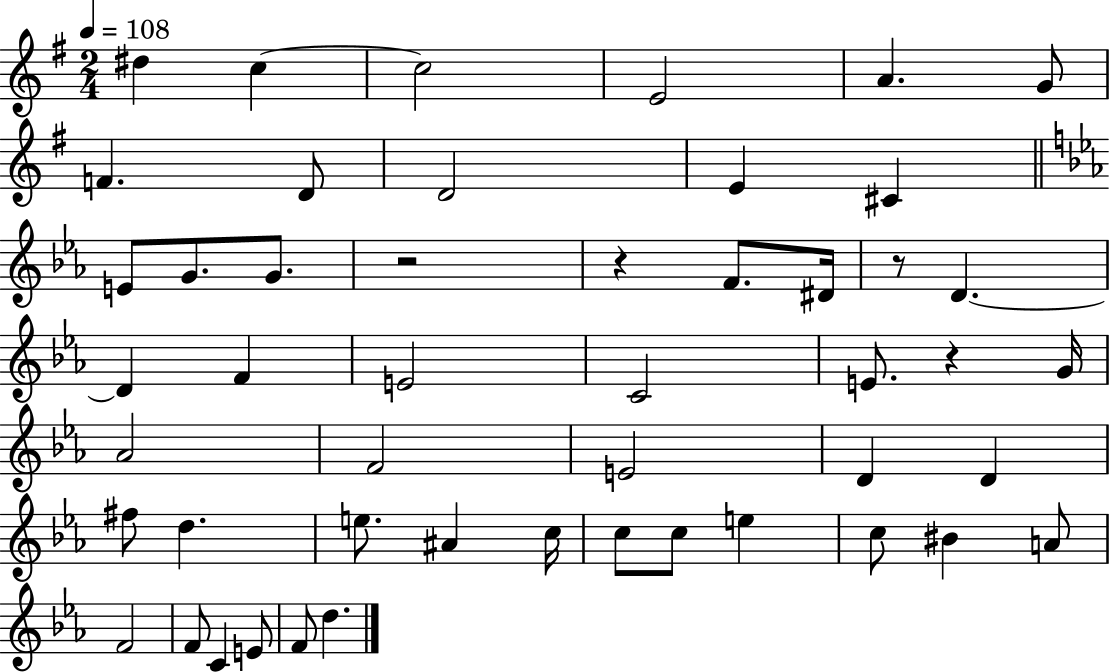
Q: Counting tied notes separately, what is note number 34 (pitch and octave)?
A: C5